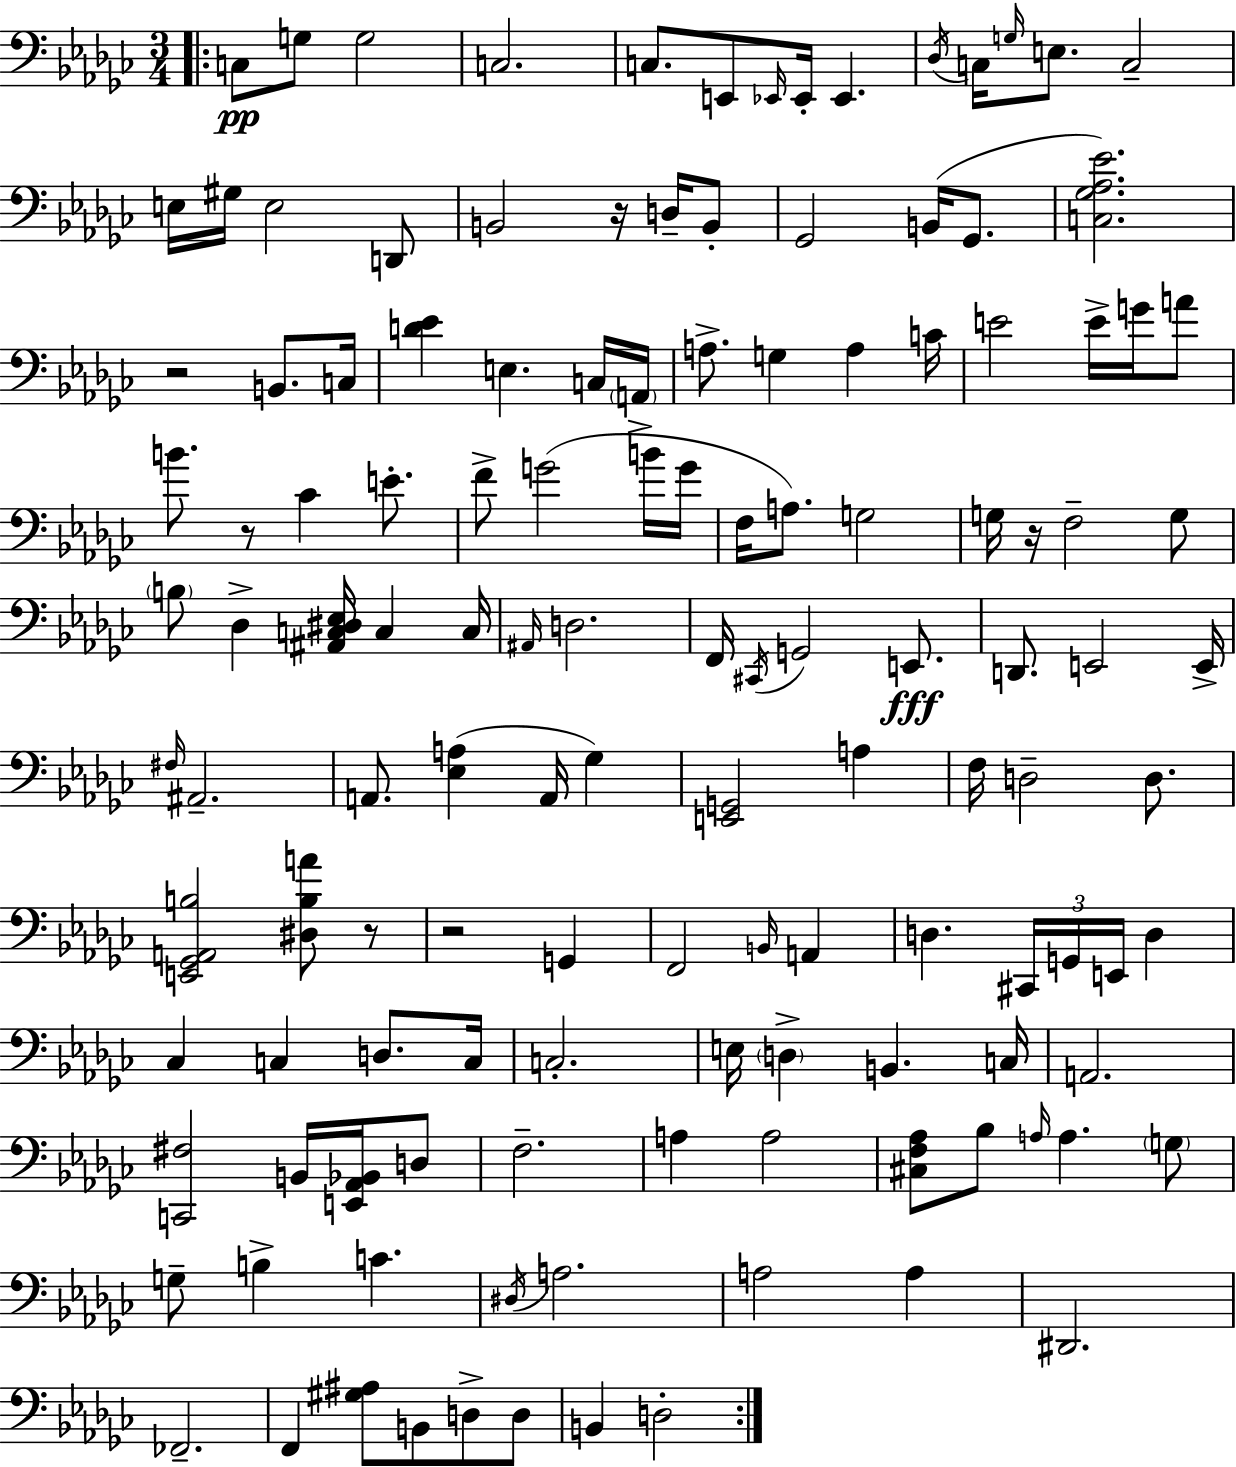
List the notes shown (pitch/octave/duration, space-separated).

C3/e G3/e G3/h C3/h. C3/e. E2/e {Eb2/s} Eb2/s Eb2/q. {Db3/s} C3/s {G3/s} E3/e. C3/h E3/s G#3/s E3/h D2/e B2/h R/s D3/s B2/e Gb2/h B2/s Gb2/e. [C3,Gb3,Ab3,Eb4]/h. R/h B2/e. C3/s [D4,Eb4]/q E3/q. C3/s A2/s A3/e. G3/q A3/q C4/s E4/h E4/s G4/s A4/e B4/e. R/e Cb4/q E4/e. F4/e G4/h B4/s G4/s F3/s A3/e. G3/h G3/s R/s F3/h G3/e B3/e Db3/q [A#2,C3,D#3,Eb3]/s C3/q C3/s {A#2/s} D3/h. F2/s {C#2/s} G2/h E2/e. D2/e. E2/h E2/s {F#3/s} A#2/h. A2/e. [Eb3,A3]/q A2/s Gb3/q [E2,G2]/h A3/q F3/s D3/h D3/e. [E2,Gb2,A2,B3]/h [D#3,B3,A4]/e R/e R/h G2/q F2/h {B2/s} A2/q D3/q. 3(C#2/s G2/s E2/s) D3/q Cb3/q C3/q D3/e. C3/s C3/h. E3/s D3/q B2/q. C3/s A2/h. [C2,F#3]/h B2/s [E2,Ab2,Bb2]/s D3/e F3/h. A3/q A3/h [C#3,F3,Ab3]/e Bb3/e {A3/s} A3/q. G3/e G3/e B3/q C4/q. {D#3/s} A3/h. A3/h A3/q D#2/h. Fb2/h. F2/q [G#3,A#3]/e B2/e D3/e D3/e B2/q D3/h